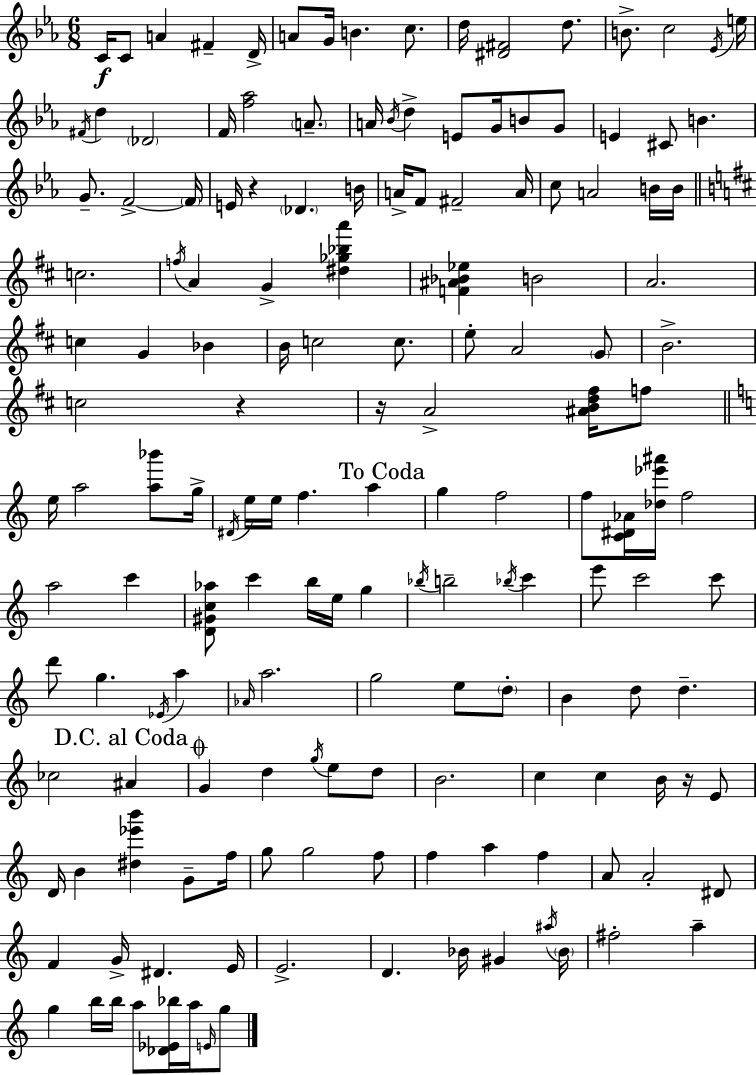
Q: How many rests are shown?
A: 4